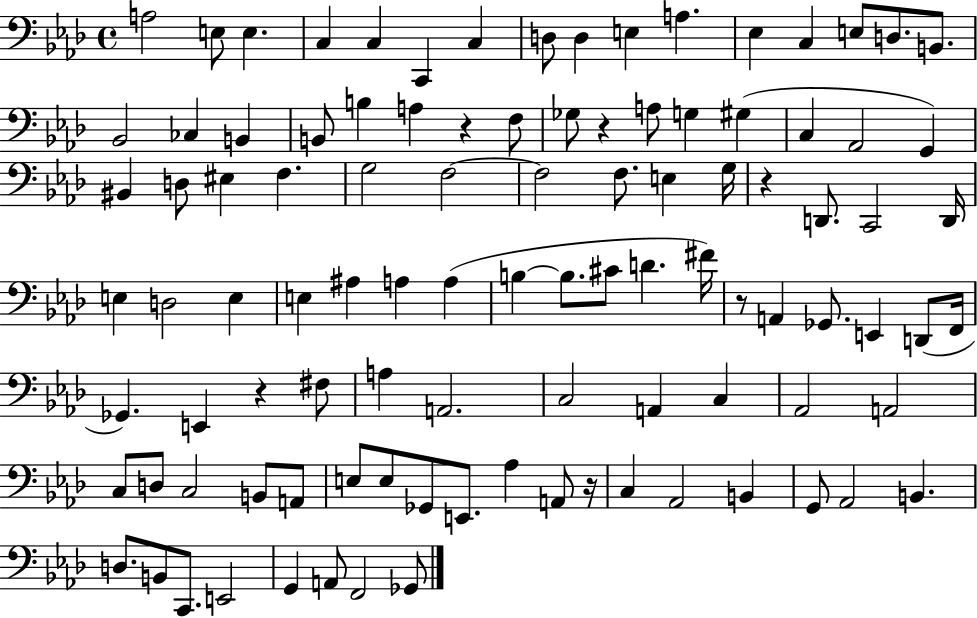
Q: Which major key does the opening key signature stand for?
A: Ab major